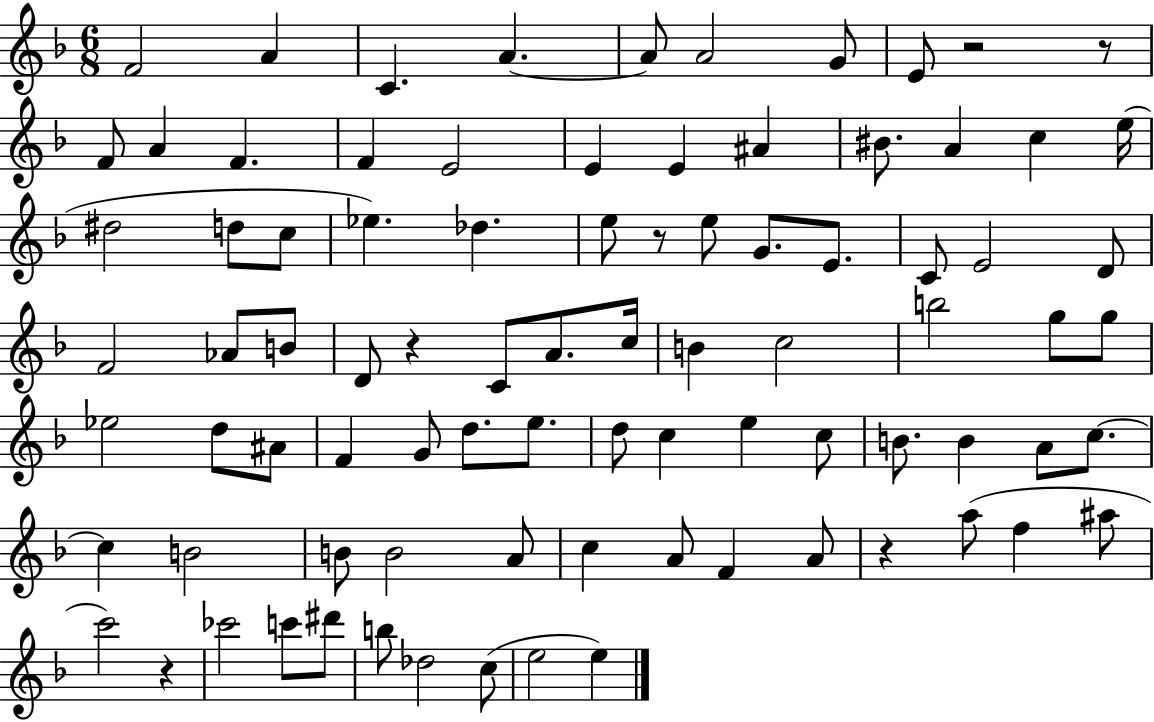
X:1
T:
M:6/8
L:1/8
K:F
F4 A2 | C3 A3- | A A4 G | E z4 z |
F A2 F3 | F2 E4 | E2 E2 ^A2 | ^B3/2 A2 c2 (e/2 |
^d4 =d c | _e3) _d3 | e z e G3/2 E3/2 | C E4 D |
F4 _A =B | D z2 C A3/2 c/2 | =B2 c4 | =b4 g g |
_e4 d ^A | F2 G d3/2 e3/2 | d c2 e2 c | =B3/2 =B2 A c3/2- |
c2 =B4 | =B =B4 A | c2 A F2 A | z2 (a f2 ^a |
c'4) z2 | _c'4 =c' ^d' | =b _d4 (c | e4 e2) |]